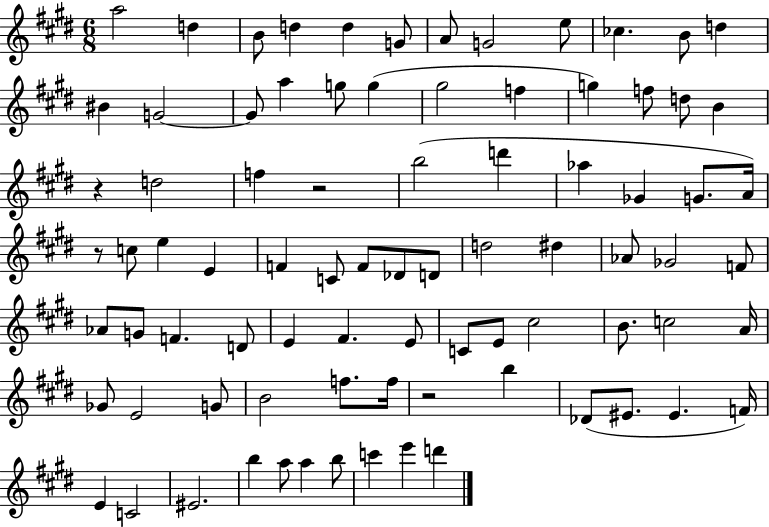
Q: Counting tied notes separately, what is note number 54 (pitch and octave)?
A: E4